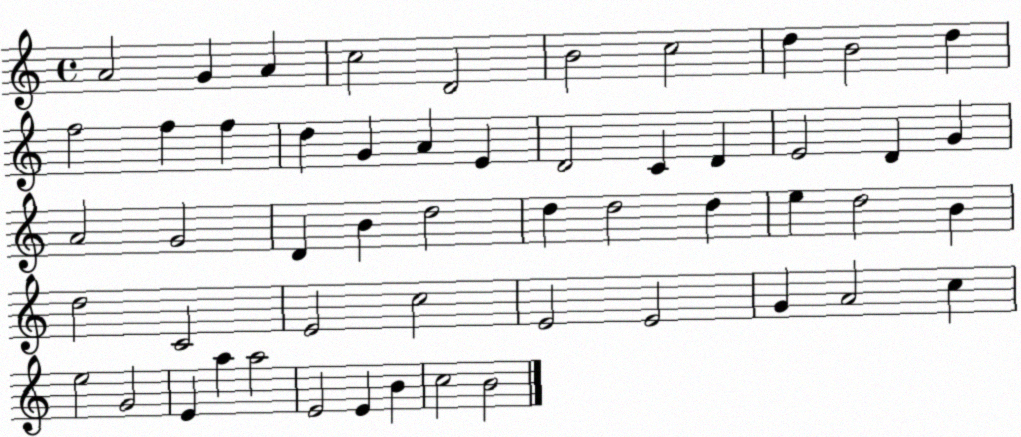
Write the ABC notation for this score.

X:1
T:
M:C
L:1/8
K:C
A4 G2 A2 | c4 D4 | B4 c4 | d2 B4 d2 |
f4 f2 f2 | d2 G2 A2 E2 | D4 C2 D2 | E4 D2 G2 |
A4 G4 | D2 B2 d4 | d2 d4 d2 | e2 d4 B2 |
d4 C4 | E4 c4 | E4 E4 | G2 A4 c2 |
e4 G4 | E2 a2 a4 | E4 E2 B2 | c4 B4 |]